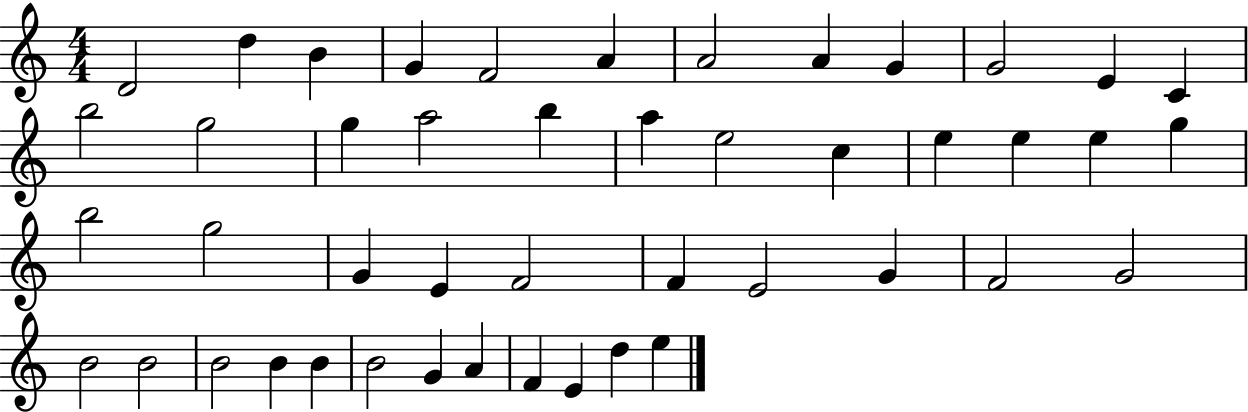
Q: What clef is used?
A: treble